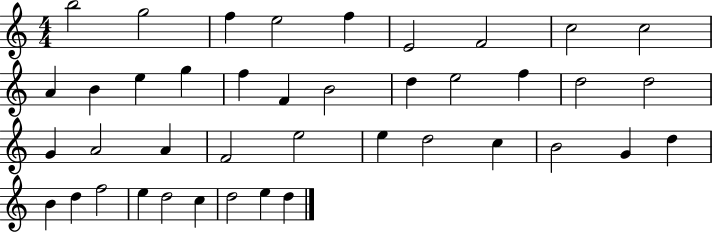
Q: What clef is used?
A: treble